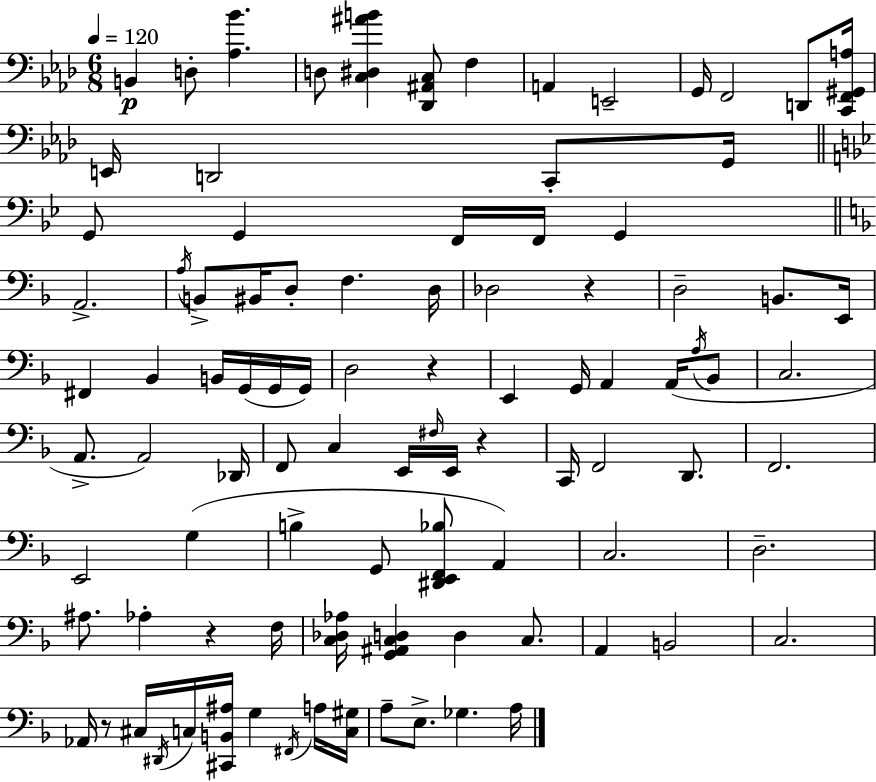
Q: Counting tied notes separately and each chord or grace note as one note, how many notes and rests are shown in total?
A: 95